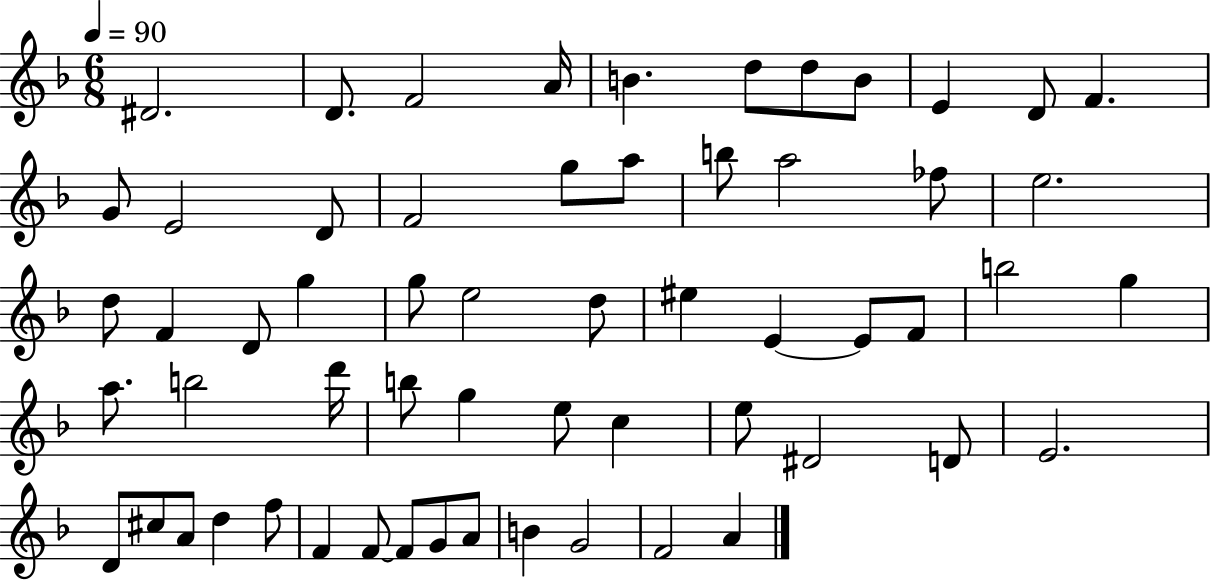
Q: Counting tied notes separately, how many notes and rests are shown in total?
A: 59